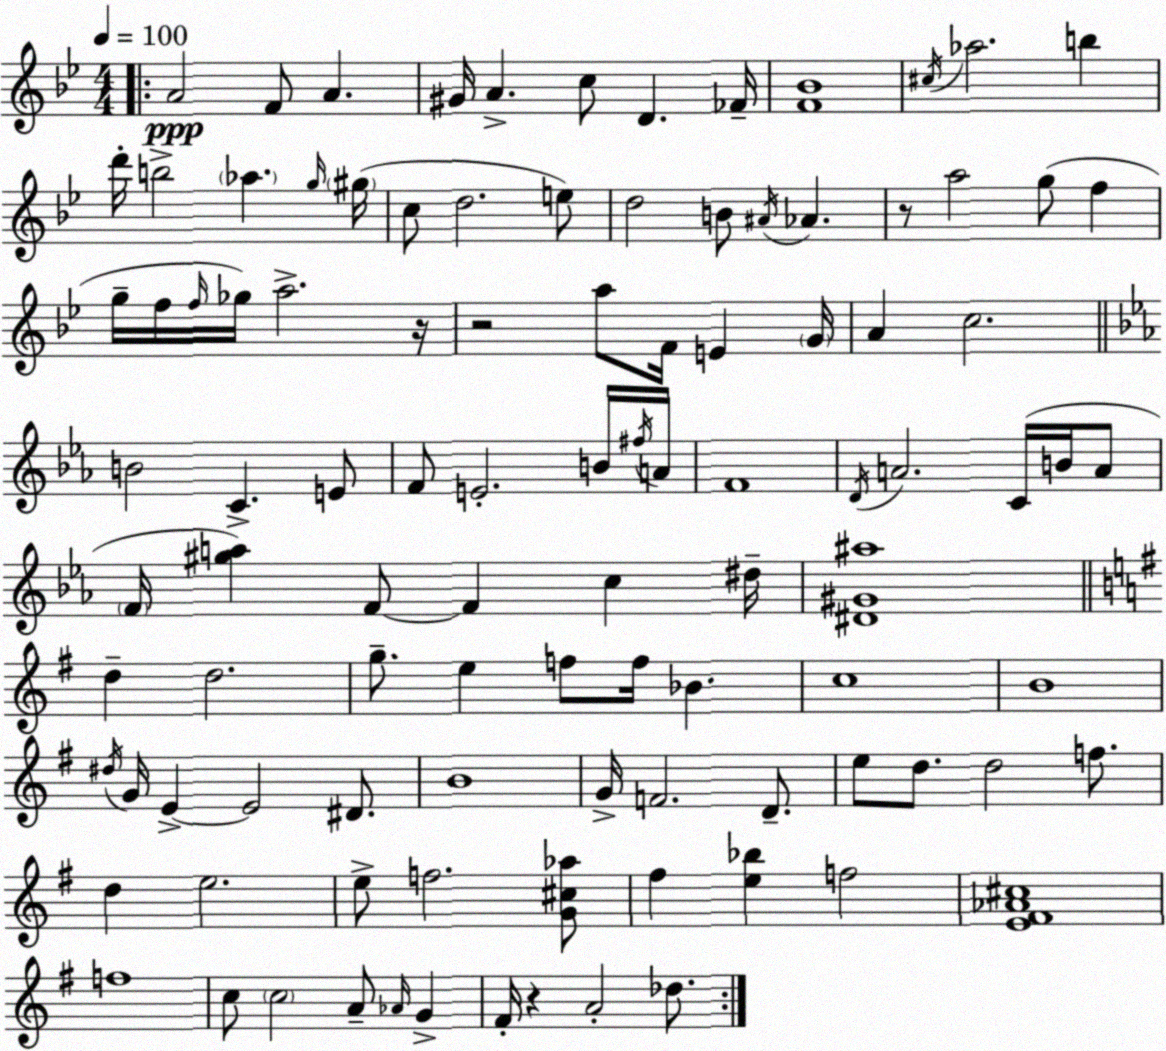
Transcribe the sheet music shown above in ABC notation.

X:1
T:
M:4/4
L:1/8
Q:1/4=100
K:Gm
|: !ppp!A4 F A3 | ^G/2 !accent!A3 c D3 !tenuto!_F/2 | [FB]8 | {/^c/2} _a6 =b2 |
.d'/2 !accent!=b4 _a3 {g/2} (^g/2 | c d6 =e) | d4 =B {/^A/2} _A3 | z a4 (g f2 |
!tenuto!g/2 f/2 {f/2} _g/2) !accent!a6 z/2 | z4 a F/2 =E2 G/2 | A2 c6 ||
K:Cm
=B4 !accent!C3 =E | F .=E6 =B/2 {/^f/2} =A/2 | F8 | {/D/2} =A6 (C/2 =B/2 =A |
F/2 [^g=a]2) F- F2 c2 !tenuto!^d/2 | [^D^G^a]8 ||
K:G
!tenuto!d2 d6 | !tenuto!g3/2 e2 =f =f/2 _B3 | c8 | B8 |
{/^d/2} G/2 !accent!E2- E4 ^D3/2 | B8 | !accent!G/2 =F6 !tenuto!D3/2 | e d3/2 d4 =f3/2 |
d2 e6 | !accent!e =f6 [G^c_a] | f2 [e_b]2 =f4 | [EF_A^c]8 |
=f8 | c c4 !tenuto!A {_A/2} !accent!G2 | .F/2 z2 .A4 _d3/2 :|